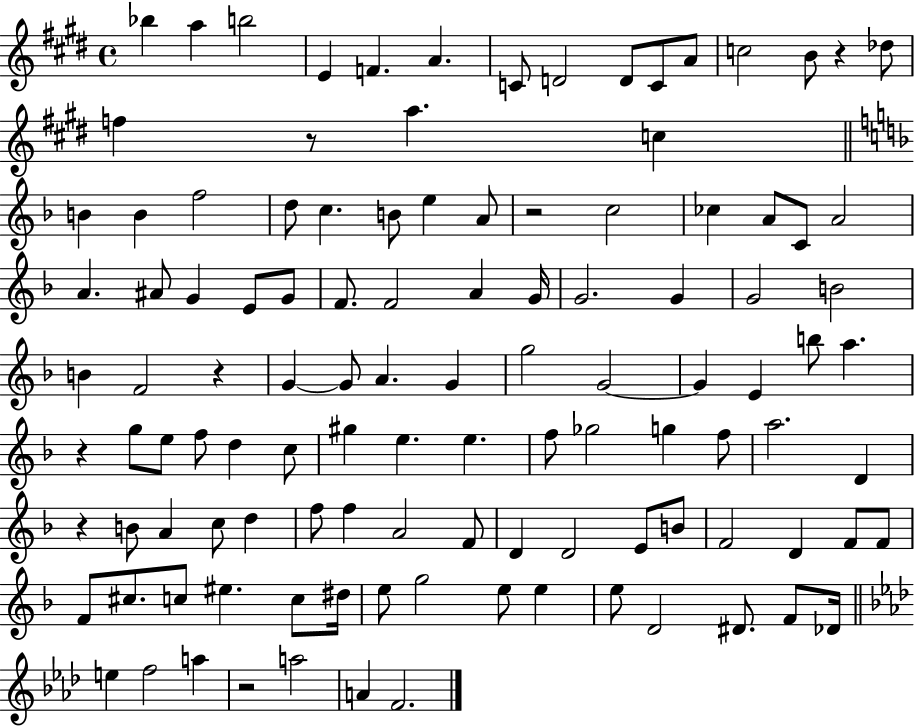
{
  \clef treble
  \time 4/4
  \defaultTimeSignature
  \key e \major
  bes''4 a''4 b''2 | e'4 f'4. a'4. | c'8 d'2 d'8 c'8 a'8 | c''2 b'8 r4 des''8 | \break f''4 r8 a''4. c''4 | \bar "||" \break \key d \minor b'4 b'4 f''2 | d''8 c''4. b'8 e''4 a'8 | r2 c''2 | ces''4 a'8 c'8 a'2 | \break a'4. ais'8 g'4 e'8 g'8 | f'8. f'2 a'4 g'16 | g'2. g'4 | g'2 b'2 | \break b'4 f'2 r4 | g'4~ g'8 a'4. g'4 | g''2 g'2~ | g'4 e'4 b''8 a''4. | \break r4 g''8 e''8 f''8 d''4 c''8 | gis''4 e''4. e''4. | f''8 ges''2 g''4 f''8 | a''2. d'4 | \break r4 b'8 a'4 c''8 d''4 | f''8 f''4 a'2 f'8 | d'4 d'2 e'8 b'8 | f'2 d'4 f'8 f'8 | \break f'8 cis''8. c''8 eis''4. c''8 dis''16 | e''8 g''2 e''8 e''4 | e''8 d'2 dis'8. f'8 des'16 | \bar "||" \break \key aes \major e''4 f''2 a''4 | r2 a''2 | a'4 f'2. | \bar "|."
}